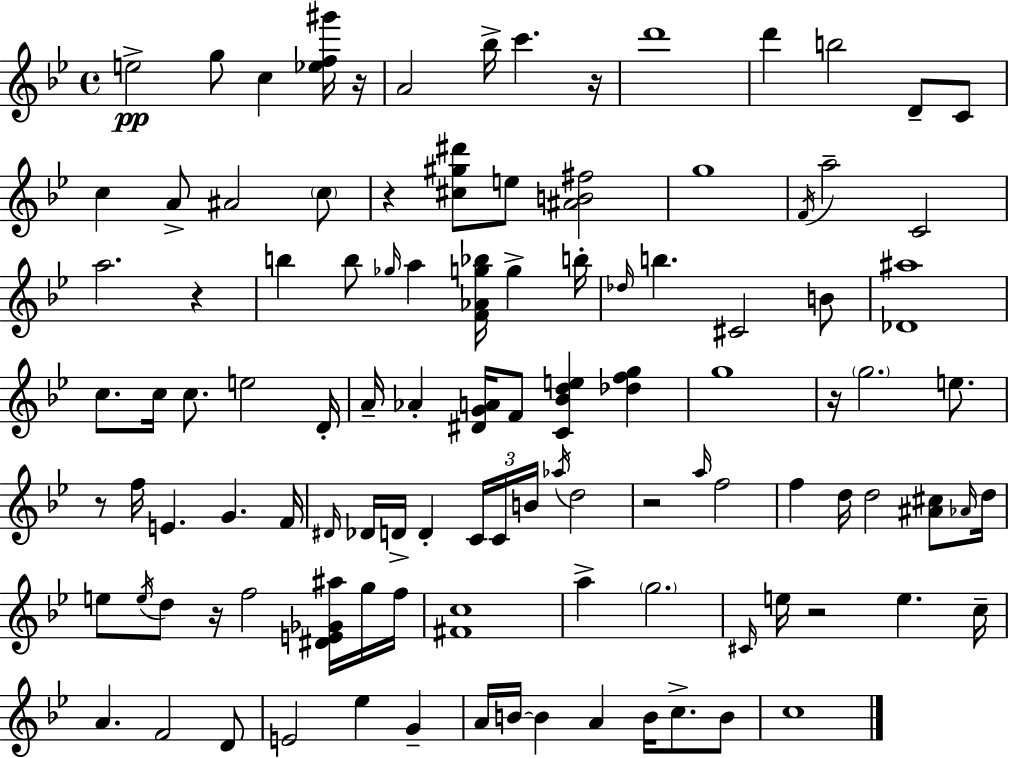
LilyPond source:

{
  \clef treble
  \time 4/4
  \defaultTimeSignature
  \key bes \major
  e''2->\pp g''8 c''4 <ees'' f'' gis'''>16 r16 | a'2 bes''16-> c'''4. r16 | d'''1 | d'''4 b''2 d'8-- c'8 | \break c''4 a'8-> ais'2 \parenthesize c''8 | r4 <cis'' gis'' dis'''>8 e''8 <ais' b' fis''>2 | g''1 | \acciaccatura { f'16 } a''2-- c'2 | \break a''2. r4 | b''4 b''8 \grace { ges''16 } a''4 <f' aes' g'' bes''>16 g''4-> b''16-. | \grace { des''16 } b''4. cis'2 b'8 | <des' ais''>1 | \break c''8. c''16 c''8. e''2 d'16-. | a'16-- aes'4-. <dis' g' a'>16 f'8 <c' bes' d'' e''>4 <des'' f'' g''>4 | g''1 | r16 \parenthesize g''2. e''8. | \break r8 f''16 e'4. g'4. f'16 | \grace { dis'16 } des'16 d'16-> d'4-. \tuplet 3/2 { c'16 c'16 b'16 } \acciaccatura { aes''16 } d''2 | r2 \grace { a''16 } f''2 | f''4 d''16 d''2 <ais' cis''>8 \grace { aes'16 } d''16 | \break e''8 \acciaccatura { e''16 } d''8 r16 f''2 <dis' e' ges' ais''>16 g''16 f''16 | <fis' c''>1 | a''4-> \parenthesize g''2. | \grace { cis'16 } e''16 r2 e''4. c''16-- | \break a'4. f'2 d'8 | e'2 ees''4 g'4-- | a'16 b'16~ b'4 a'4 b'16 c''8.-> b'8 | c''1 | \break \bar "|."
}